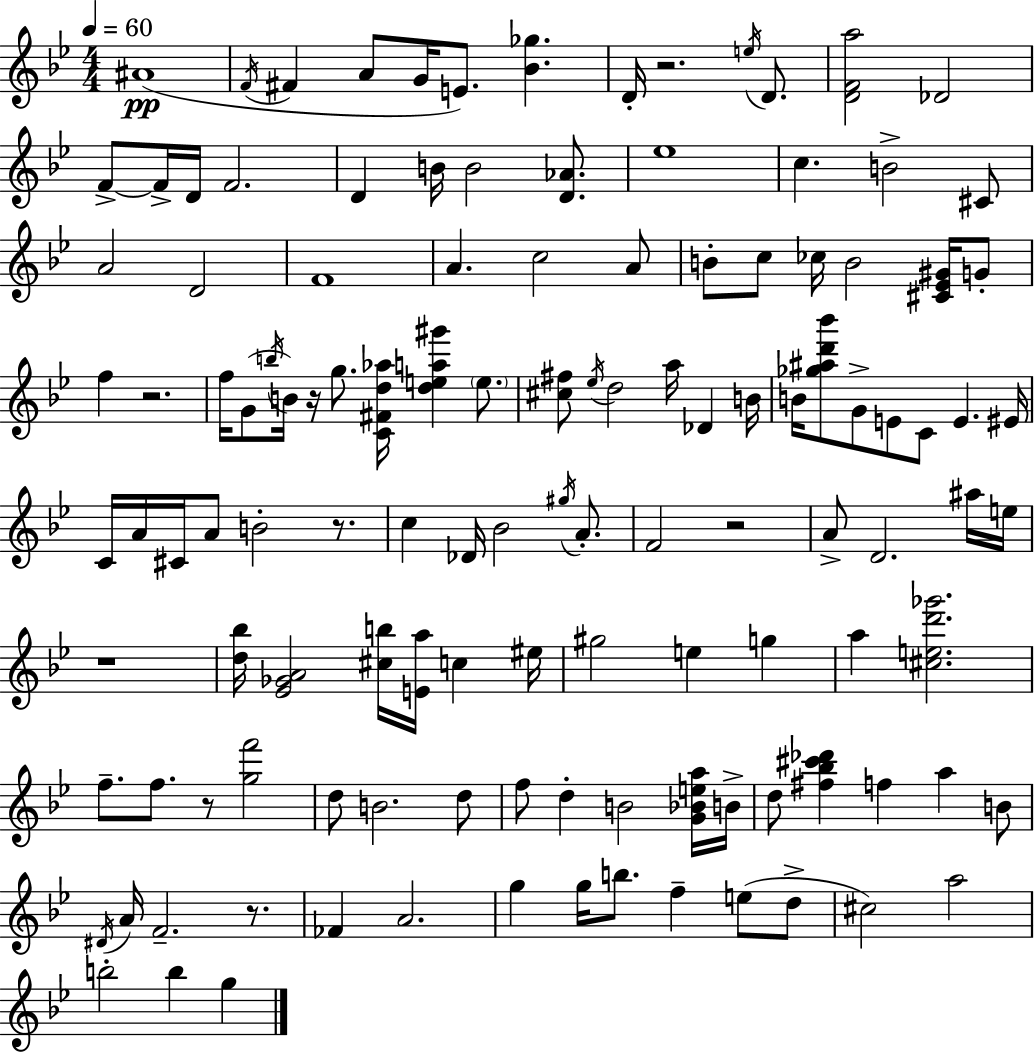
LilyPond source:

{
  \clef treble
  \numericTimeSignature
  \time 4/4
  \key bes \major
  \tempo 4 = 60
  ais'1(\pp | \acciaccatura { f'16 } fis'4 a'8 g'16 e'8.) <bes' ges''>4. | d'16-. r2. \acciaccatura { e''16 } d'8. | <d' f' a''>2 des'2 | \break f'8->~ f'16-> d'16 f'2. | d'4 b'16 b'2 <d' aes'>8. | ees''1 | c''4. b'2-> cis'8 | \break a'2 d'2 | f'1 | a'4. c''2 a'8 | b'8-. c''8 ces''16 b'2 <cis' ees' gis'>16 g'8-. | \break f''4 r2. | f''16 g'8( \acciaccatura { b''16 } b'16) r16 g''8. <c' fis' d'' aes''>16 <d'' e'' a'' gis'''>4 \parenthesize e''8. | <cis'' fis''>8 \acciaccatura { ees''16 } d''2 a''16 des'4 b'16 | b'16 <ges'' ais'' d''' bes'''>8 g'8-> e'8 c'8 e'4. eis'16 | \break c'16 a'16 cis'16 a'8 b'2-. r8. | c''4 des'16 bes'2 \acciaccatura { gis''16 } a'8.-. | f'2 r2 | a'8-> d'2. ais''16 e''16 | \break r1 | <d'' bes''>16 <ees' ges' a'>2 <cis'' b''>16 <e' a''>16 c''4 eis''16 | gis''2 e''4 g''4 | a''4 <cis'' e'' d''' ges'''>2. | \break f''8.-- f''8. r8 <g'' f'''>2 | d''8 b'2. d''8 | f''8 d''4-. b'2 <g' bes' e'' a''>16 b'16-> | d''8 <fis'' bes'' cis''' des'''>4 f''4 a''4 b'8 | \break \acciaccatura { dis'16 } a'16 f'2.-- r8. | fes'4 a'2. | g''4 g''16 b''8. f''4-- e''8( d''8-> | cis''2) a''2 | \break b''2-. b''4 g''4 | \bar "|."
}